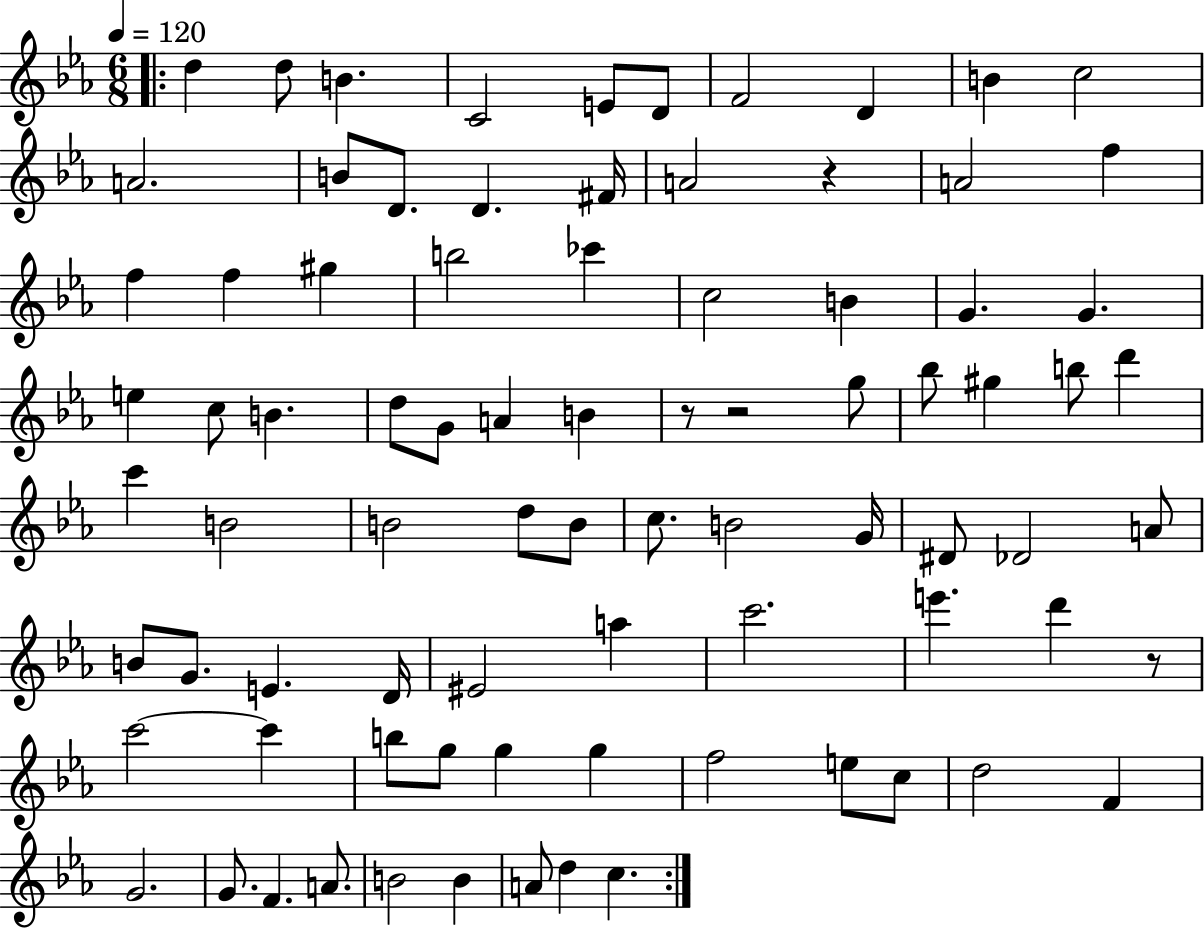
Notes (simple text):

D5/q D5/e B4/q. C4/h E4/e D4/e F4/h D4/q B4/q C5/h A4/h. B4/e D4/e. D4/q. F#4/s A4/h R/q A4/h F5/q F5/q F5/q G#5/q B5/h Cb6/q C5/h B4/q G4/q. G4/q. E5/q C5/e B4/q. D5/e G4/e A4/q B4/q R/e R/h G5/e Bb5/e G#5/q B5/e D6/q C6/q B4/h B4/h D5/e B4/e C5/e. B4/h G4/s D#4/e Db4/h A4/e B4/e G4/e. E4/q. D4/s E#4/h A5/q C6/h. E6/q. D6/q R/e C6/h C6/q B5/e G5/e G5/q G5/q F5/h E5/e C5/e D5/h F4/q G4/h. G4/e. F4/q. A4/e. B4/h B4/q A4/e D5/q C5/q.